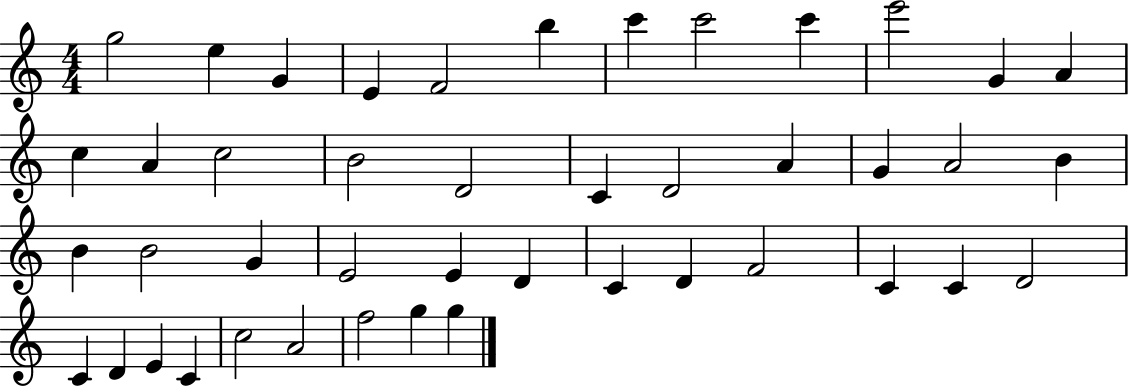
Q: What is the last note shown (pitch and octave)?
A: G5